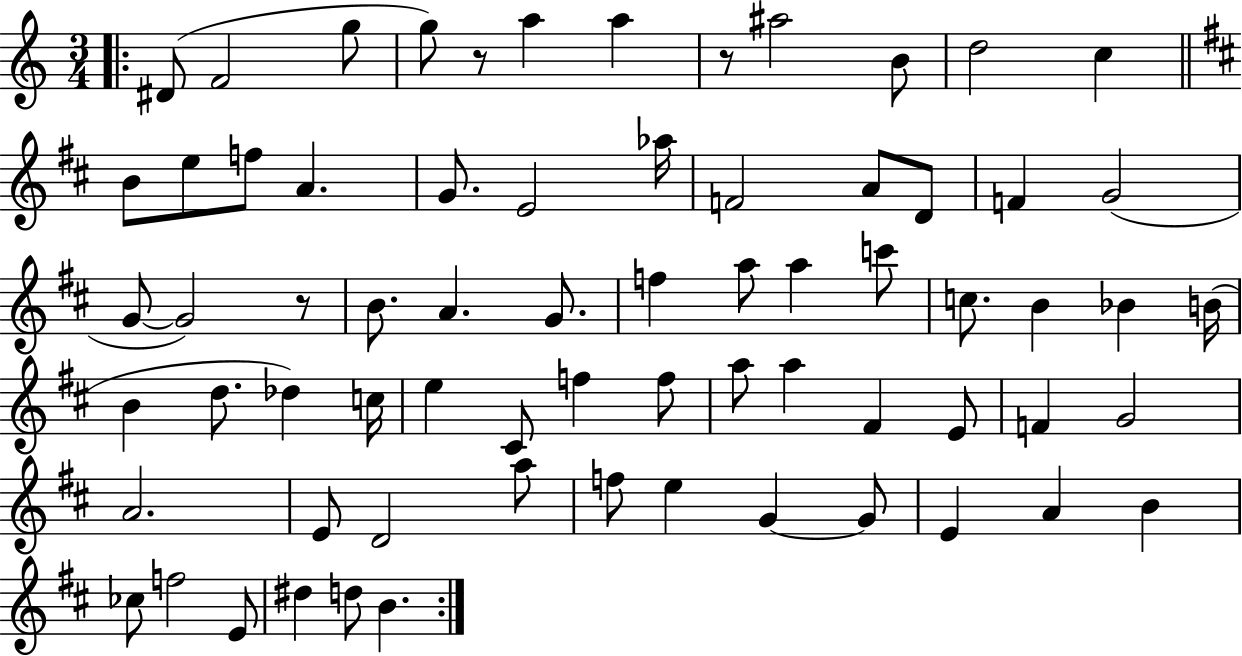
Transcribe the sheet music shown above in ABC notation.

X:1
T:
M:3/4
L:1/8
K:C
|: (^D F4 g | g) z a2 a2 | z ^a4 B | d4 c2 ||
K:D
B e =f A3 | G3/2 E4 _a/2 | =F4 A D | =F2 (G4 |
G- G4) z | B3/2 A3 G3/2 | =f2 a a2 =c' | =c3/2 B2 _B2 (=B/2 |
B2 d3/2 _d2) =c/2 | e2 C =f2 =f | a a2 F2 E | =F2 G4 |
A6 | E D4 a | =f e2 G2- G | E2 A2 B2 |
_c =f4 E | ^d2 =d B3 :|